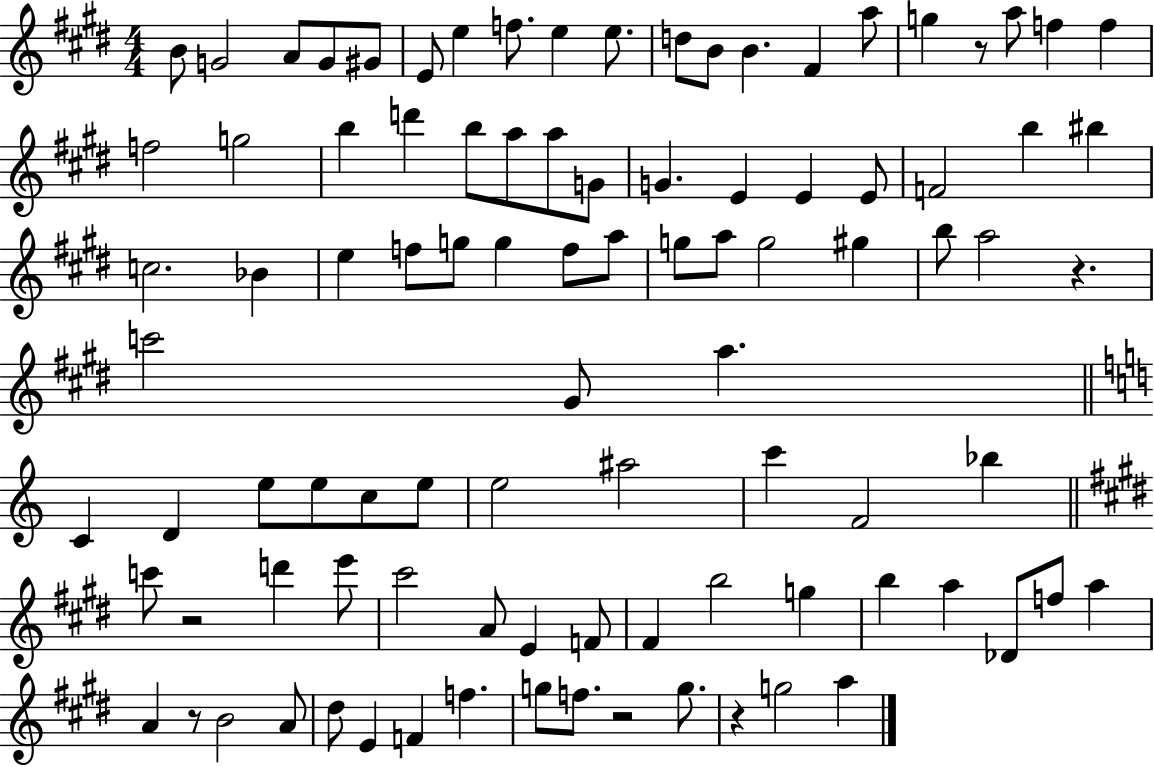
X:1
T:
M:4/4
L:1/8
K:E
B =G4 A =G ^G | E e2 =f3/2 e2 e3/2 | =d B B3 F2 a | =g2 z a =f2 =f2 |
=f4 =g4 | b2 =d'2 b a a =G | =G3 E2 E2 E | =F4 b2 ^b2 |
=c6 _B2 | e2 =f =g =g2 =f a | =g a =g4 ^g2 | b a4 z3 |
=c'4 G a3 ||
K:C
C2 D2 e e c e | e4 ^a4 | c'2 F4 _b2 ||
K:E
=c' z4 =d'2 e' | c'4 A E2 =F | F2 b4 =g2 | b2 a2 _D =f a2 |
A2 z B4 A | d E2 =F2 =f3 | =g =f3/2 z4 =g3/2 | z2 =g4 a2 |]